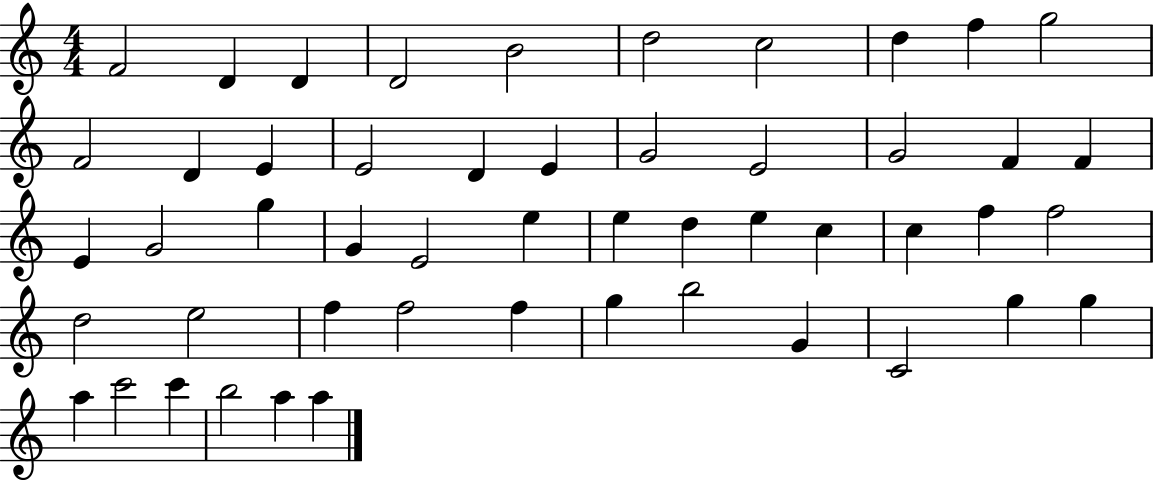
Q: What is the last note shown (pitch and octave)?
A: A5